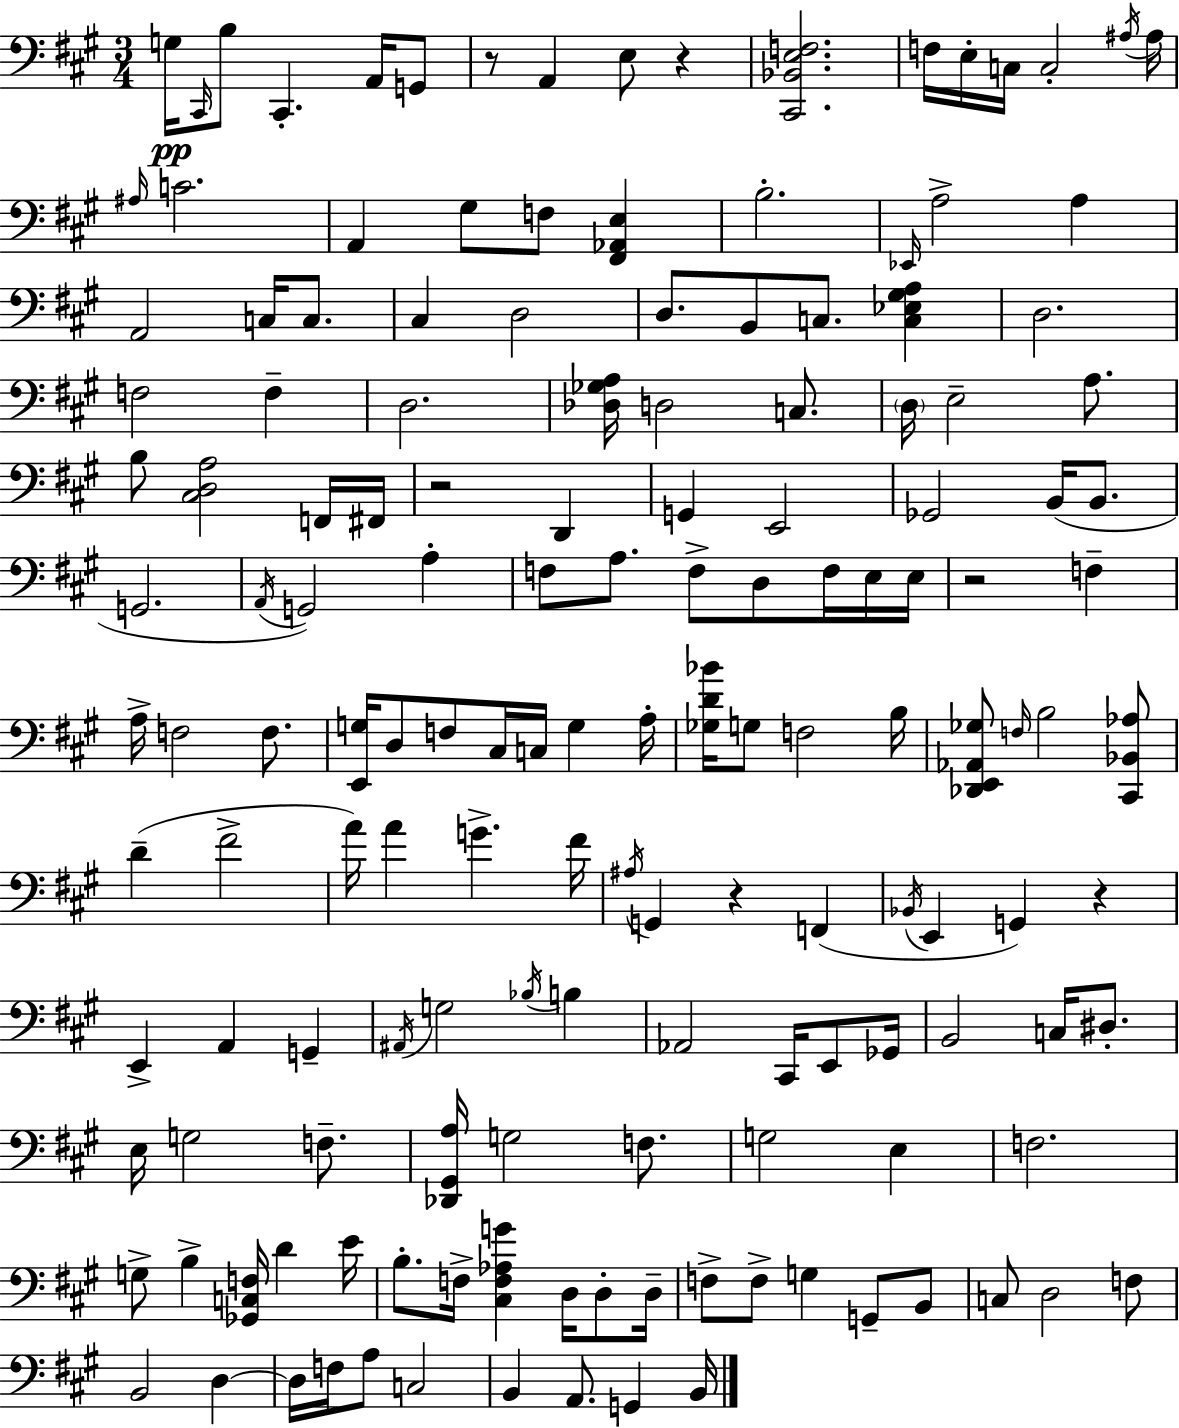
X:1
T:
M:3/4
L:1/8
K:A clef=bass
!pp!=G,/2 {C,,/2} B, .C,,3 A,,/2 =G,, | z A,,2 E, z2 | [C,,_B,,E,=F,]6 | =F,/2 .E,/2 =C,/2 .=C,4 {/^A,/2} ^A,/2 |
{^A,/2} =C6 | A,,2 G, =F, [^F,,_A,,E,]2 | .B,6 | {_E,,/2} !accent!A,4 A,2 |
A,,4 =C,/2 =C,3/2 | C,2 D,4 | D,3/2 B,, =C,3/2 [=C,_E,G,A,]2 | D,6 |
=F,4 !tenuto!=F,2 | D,6 | [_D,_G,A,]/2 =D,4 =C,3/2 | D,/2 !tenuto!E,4 A,3/2 |
B, [C,D,A,]4 =F,,/2 ^F,,/2 | z4 D,,2 | =G,,2 E,,4 | _G,,4 (B,,/2 B,,3/2 |
=G,,6 | {/A,,/2} =G,,4) .A,2 | =F, A,3/2 !accent!=F, D, =F,/2 E,/2 E,/2 | z4 !tenuto!=F,2 |
!accent!A,/2 =F,4 =F,3/2 | [E,,=G,]/2 D, =F, C,/2 =C,/2 =G,2 .A,/2 | [_G,D_B]/2 =G, =F,4 =B,/2 | [_D,,E,,_A,,_G,] {=F,/2} B,4 [C,,_B,,_A,] |
(!tenuto!D2 !accent!F4 | A/2) A2 !accent!=G3 F/2 | {/^A,/2} =G,,2 z2 (=F,,2 | {/_B,,/2} E,,2 =G,,2) z2 |
!accent!E,,2 A,,2 !tenuto!=G,,2 | {/^A,,/2} =G,4 {/_B,/2} =B,2 | _A,,4 C,,/2 E,, _G,,/2 | B,,4 =C,/2 .^D,3/2 |
E,/2 =G,4 !tenuto!=F,3/2 | [_D,,G,,A,]/2 =G,4 =F,3/2 | =G,4 E,2 | =F,6 |
!accent!=G, !accent!B,2 [_G,,=C,=F,]/2 D2 E/2 | .B,3/2 !accent!=F,/2 [C,=F,_A,=G]2 D,/2 .D, !tenuto!D,/2 | !accent!=F, !accent!=F, =G,2 !tenuto!=G,, B,, | =C, D,4 =F, |
B,,4 D,2- | D,/2 =F,/2 A, =C,4 | B,,2 A,,3/2 =G,,2 B,,/2 |]